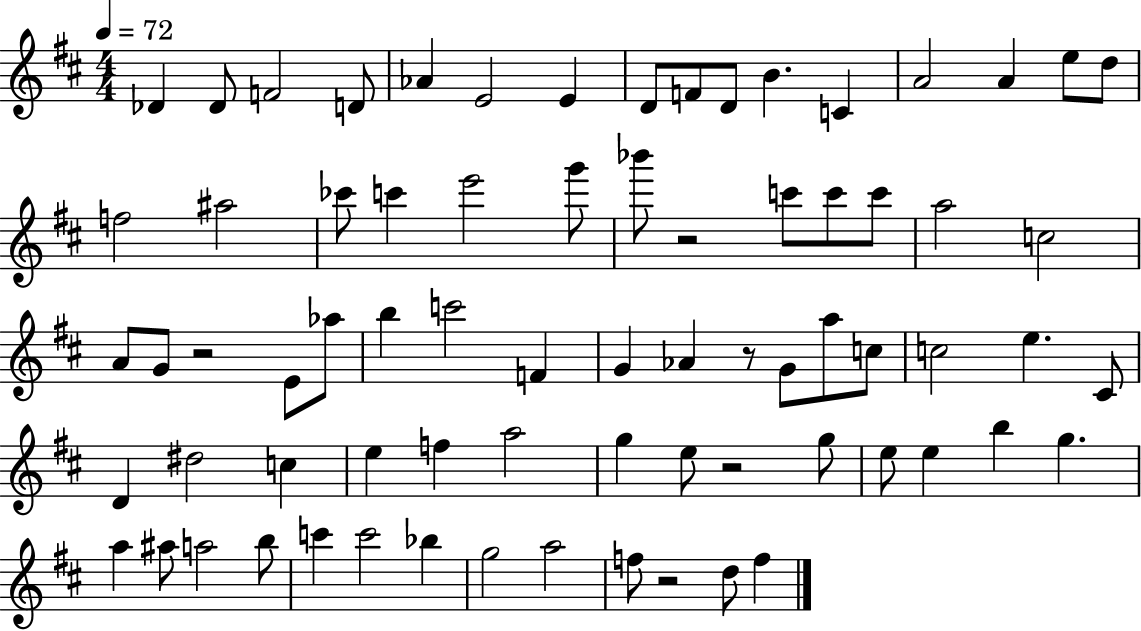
{
  \clef treble
  \numericTimeSignature
  \time 4/4
  \key d \major
  \tempo 4 = 72
  des'4 des'8 f'2 d'8 | aes'4 e'2 e'4 | d'8 f'8 d'8 b'4. c'4 | a'2 a'4 e''8 d''8 | \break f''2 ais''2 | ces'''8 c'''4 e'''2 g'''8 | bes'''8 r2 c'''8 c'''8 c'''8 | a''2 c''2 | \break a'8 g'8 r2 e'8 aes''8 | b''4 c'''2 f'4 | g'4 aes'4 r8 g'8 a''8 c''8 | c''2 e''4. cis'8 | \break d'4 dis''2 c''4 | e''4 f''4 a''2 | g''4 e''8 r2 g''8 | e''8 e''4 b''4 g''4. | \break a''4 ais''8 a''2 b''8 | c'''4 c'''2 bes''4 | g''2 a''2 | f''8 r2 d''8 f''4 | \break \bar "|."
}